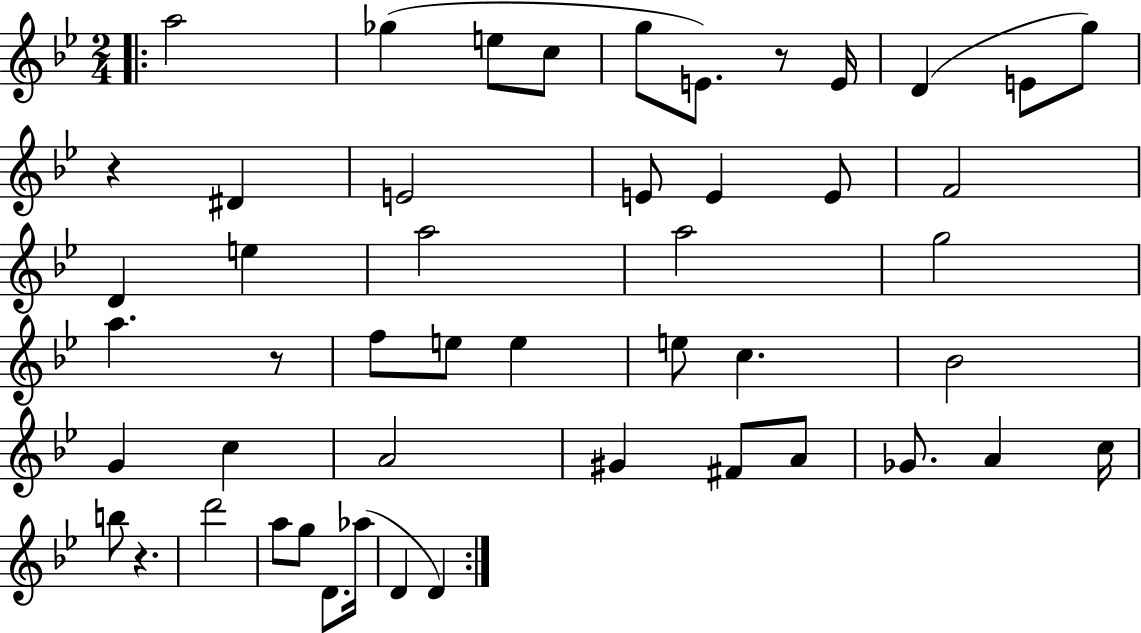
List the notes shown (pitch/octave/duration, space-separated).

A5/h Gb5/q E5/e C5/e G5/e E4/e. R/e E4/s D4/q E4/e G5/e R/q D#4/q E4/h E4/e E4/q E4/e F4/h D4/q E5/q A5/h A5/h G5/h A5/q. R/e F5/e E5/e E5/q E5/e C5/q. Bb4/h G4/q C5/q A4/h G#4/q F#4/e A4/e Gb4/e. A4/q C5/s B5/e R/q. D6/h A5/e G5/e D4/e. Ab5/s D4/q D4/q